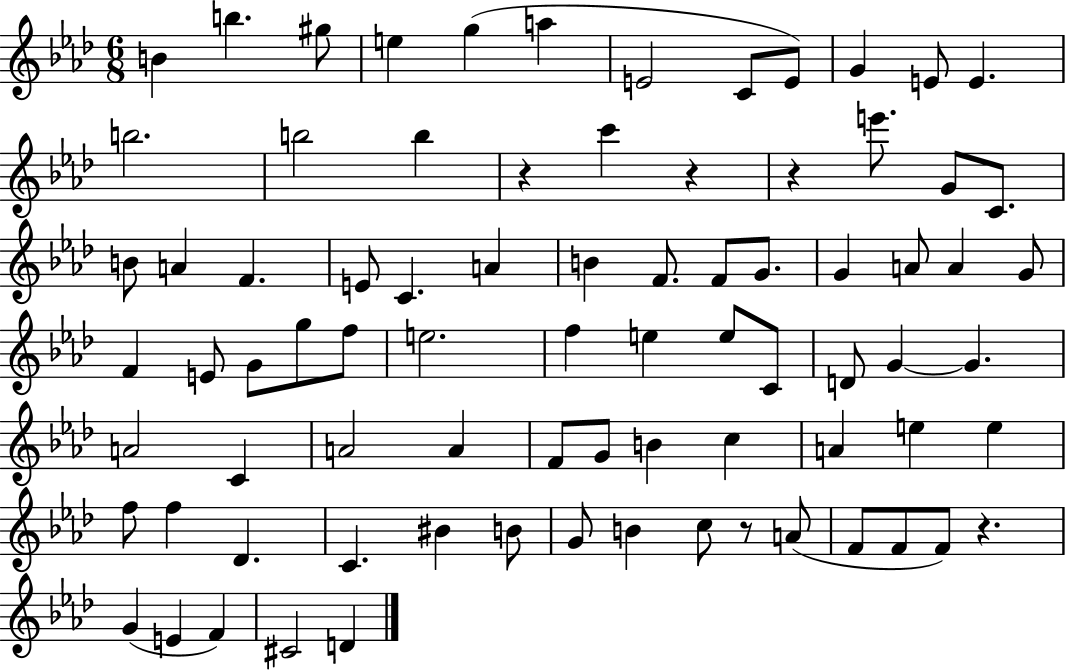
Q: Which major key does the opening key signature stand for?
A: Ab major